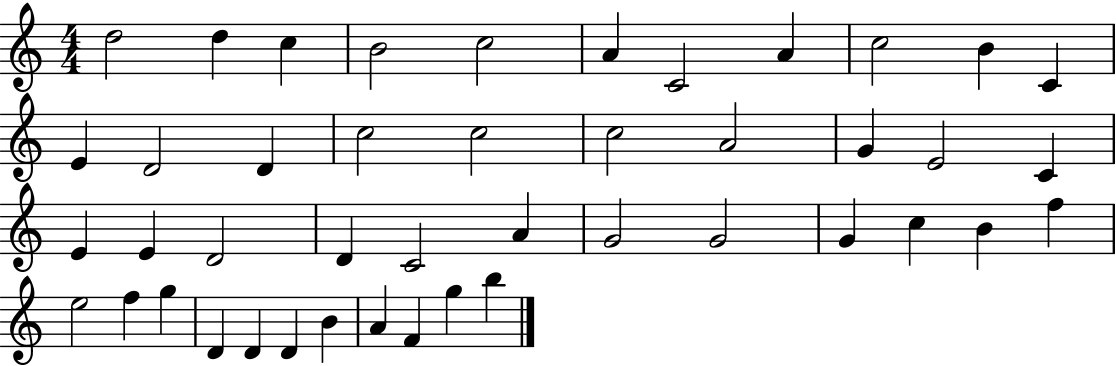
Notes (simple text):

D5/h D5/q C5/q B4/h C5/h A4/q C4/h A4/q C5/h B4/q C4/q E4/q D4/h D4/q C5/h C5/h C5/h A4/h G4/q E4/h C4/q E4/q E4/q D4/h D4/q C4/h A4/q G4/h G4/h G4/q C5/q B4/q F5/q E5/h F5/q G5/q D4/q D4/q D4/q B4/q A4/q F4/q G5/q B5/q